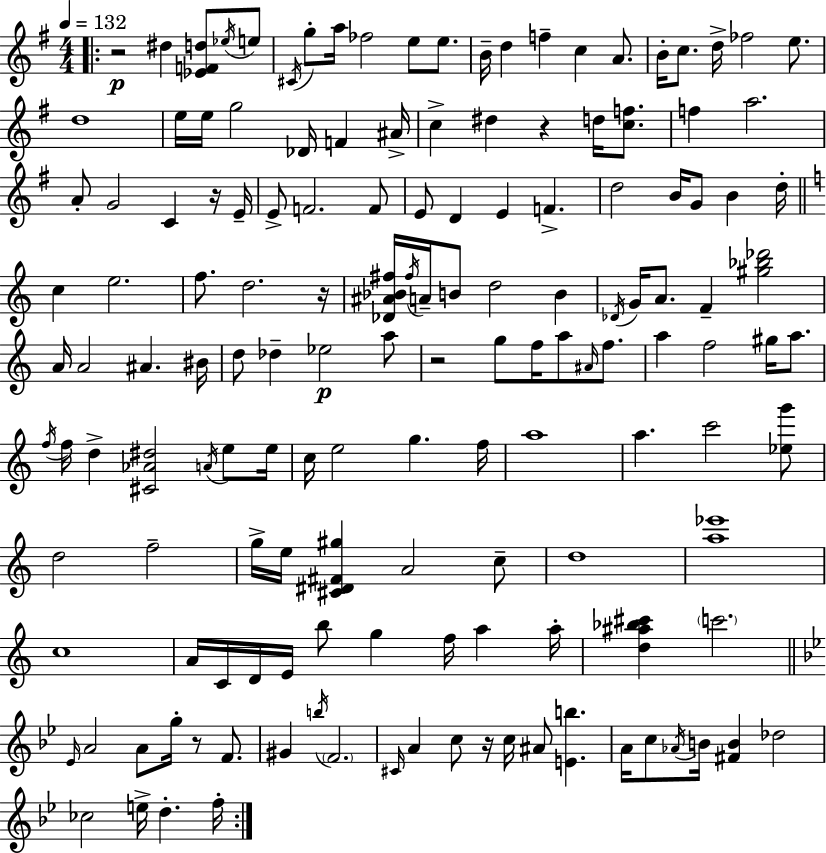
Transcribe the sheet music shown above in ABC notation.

X:1
T:
M:4/4
L:1/8
Q:1/4=132
K:Em
|: !p!z4 ^d2 [_E=F=d] {/_e/2} =e | {/^C/2} .g a/2 _f4 e e3/2 | !tenuto!B/2 d2 !tenuto!=f2 c2 A3/2 | .B/2 c3/2 !accent!d/2 _f4 e3/2 |
d8 | e/2 e/2 g4 _D/2 =F2 !accent!^A/2 | !accent!c2 ^d2 z2 =d/2 [c=f]3/2 | =f2 a6 |
.A G4 C2 z/2 !tenuto!E/2 | !accent!E =F6 =F | E D2 E2 !accent!=F3 | d4 B/2 G B2 .d/2 ||
K:Am
c2 e6 | f3/2 d6 z/2 | [_D^A_B^f]/2 {/^f/2} !tenuto!=A/2 =B =d4 =B2 | {/_D/2} G/2 A3/2 !tenuto!F2 [^g_b_d']4 |
A/2 A4 ^A3 ^B/2 | d !tenuto!_d2 !p!_e4 a | z4 g f/2 a {^A/2} f3/2 | a2 f4 ^g/2 a3/2 |
{/f/2} f/2 !accent!d2 [^C_A^d]4 {/=A/2} e e/2 | c/2 e4 g3 f/2 | a8 | a3 c'4 [_eg'] |
d4 !tenuto!f4 | !accent!g/2 e/2 [^C^D^F^g]2 A4 !tenuto!=c | d8 | [a_e']8 |
c8 | A/2 C/2 D/2 E/2 b g2 f/2 a2 .a/2 | [d^a_b^c']2 =c'6 ||
K:Gm
{E/2} A4 A .g/2 z F3/2 | ^G2 {/=b/2} F6 | {^C/2} A2 =c z/2 =c/2 ^A [=E=b]3 | A/2 c {/_A/2} =B/2 [^F=B]2 _d4 |
_c4 !accent!=e/2 .d3 .f/2 :|